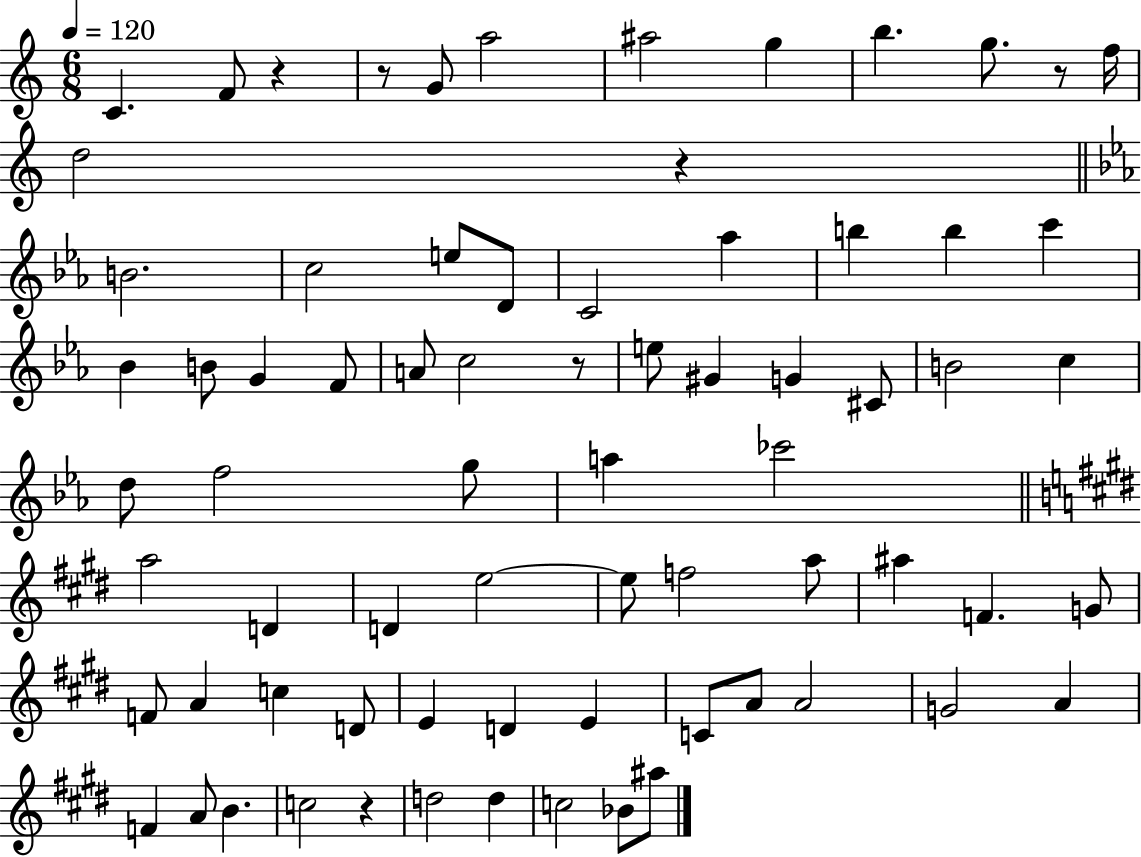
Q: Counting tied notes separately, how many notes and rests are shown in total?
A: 73